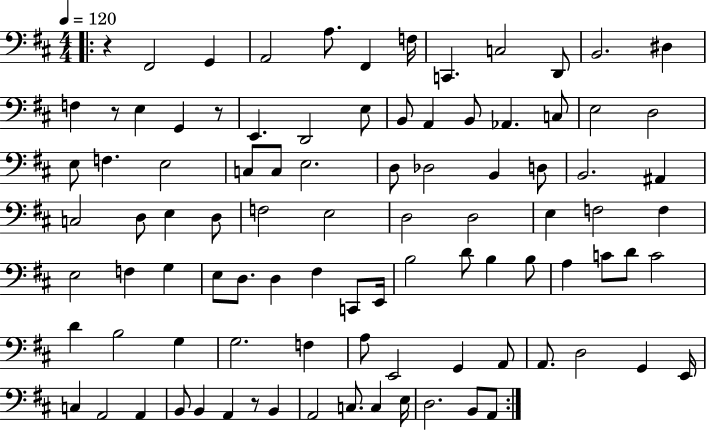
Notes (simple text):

R/q F#2/h G2/q A2/h A3/e. F#2/q F3/s C2/q. C3/h D2/e B2/h. D#3/q F3/q R/e E3/q G2/q R/e E2/q. D2/h E3/e B2/e A2/q B2/e Ab2/q. C3/e E3/h D3/h E3/e F3/q. E3/h C3/e C3/e E3/h. D3/e Db3/h B2/q D3/e B2/h. A#2/q C3/h D3/e E3/q D3/e F3/h E3/h D3/h D3/h E3/q F3/h F3/q E3/h F3/q G3/q E3/e D3/e. D3/q F#3/q C2/e E2/s B3/h D4/e B3/q B3/e A3/q C4/e D4/e C4/h D4/q B3/h G3/q G3/h. F3/q A3/e E2/h G2/q A2/e A2/e. D3/h G2/q E2/s C3/q A2/h A2/q B2/e B2/q A2/q R/e B2/q A2/h C3/e. C3/q E3/s D3/h. B2/e A2/e